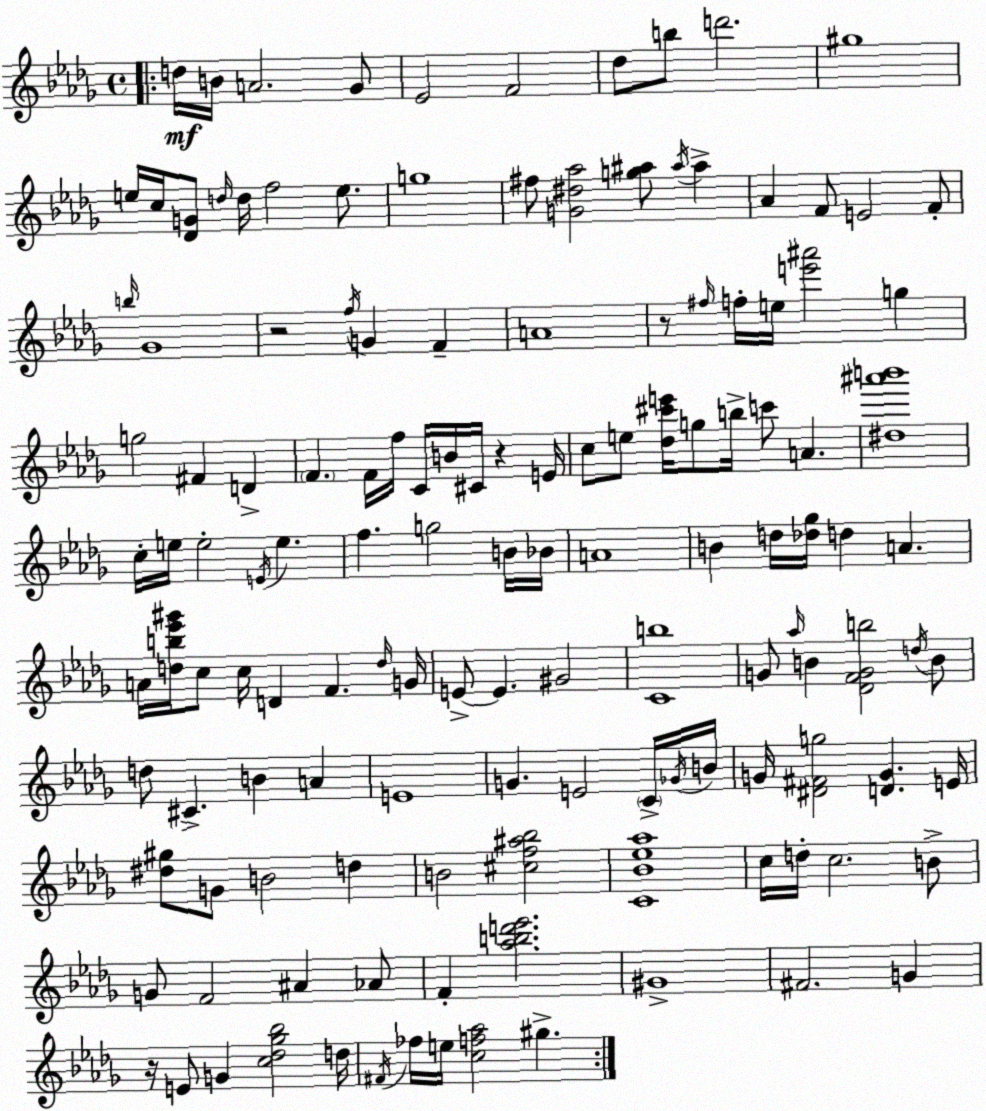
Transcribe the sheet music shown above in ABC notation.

X:1
T:
M:C
L:1/8
K:Bbm
|: !mf!=d/2 =B/2 =A6 G | E4 F4 | d =b =d'6 | ^g8 |
=e/2 c/2 [D=G] {=d/2} =d/2 f4 =e3/2 | =g8 | ^f [=G^da]4 [=g^a] {/^a/2} !accent!^a2 | A2 F =E4 .F |
{=b/2} G8 | z4 {/f/2} =G2 !tenuto!F2 | =A8 | z {^f/2} .=f/2 =e/2 [=e'^a']4 =g2 |
=g4 ^F2 !accent!=D2 | F3 F/2 f/2 C/2 =B/2 ^C/2 z2 =E/2 | c =e [d^c'=e']/2 =g !accent!=b/2 =c' =A3 | [^d^a'=b']8 |
.c/2 =e/2 .=e4 {/=E/2} =e3 | f3 =g4 =B/2 _B/2 | =A8 | =B2 =d/2 [_dg]/2 =d2 =A3 |
=A/2 [=d=be'^g']/2 c c/2 =D2 F3 {=d/2} =G/2 | !accent!=E- =E3 ^G4 | [C=b]8 | =G {a/2} =B2 [DF=G=b]4 {/=d/2} =B |
=d !accent!^C3 =B2 =A2 | =E8 | =G3 =E4 !accent!C/2 {/_G/2} =B/2 | =G/2 [^D^F=g]4 [=D=G]3 =E/2 |
[^d^g] =G =B4 =d2 | =B4 [^cf^a_b]4 | [CBea]8 | c/2 .=d/2 c6 !accent!=B |
=G F4 ^A2 _A | .F2 [a=b=d'e']6 | !accent!^G8 | ^F6 =G2 |
z/2 =E =G2 [cd_gb]4 =d/2 | {/^F/2} _f/2 =e/2 [c=fa]4 !accent!^g3 :|